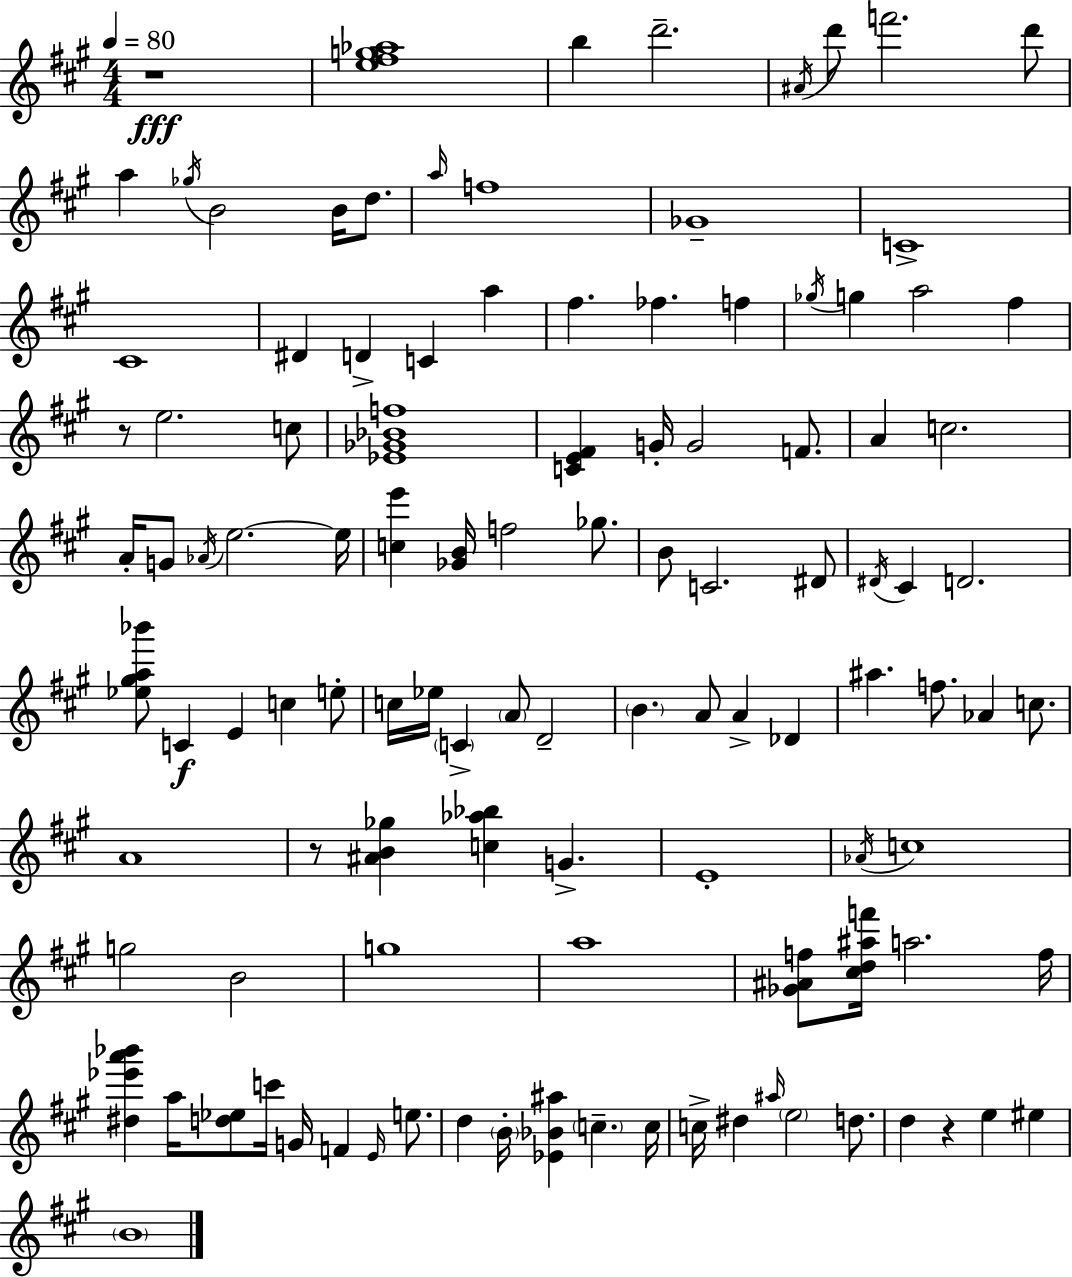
X:1
T:
M:4/4
L:1/8
Q:1/4=80
K:A
!fff!z8 | [ef=g_a]8 | b2 !tenuto!d'6 | {/^A/2} d' =f'6 d' |
a2 {/_g/2} B4 B/2 d3/2 | {a/2} =f8 | !tenuto!_G8 | !accent!=C8 |
C8 | ^D2 !accent!=D2 =C2 a2 | f3 _f3 =f2 | {/_g/2} =g2 a4 f2 |
z e6 =c | [_E_G_B=f]8 | [=CEF]2 .=G/2 =G4 =F3/2 | A2 =c6 |
.A/2 =G {/_A/2} e6- e/2 | [=ce']2 [_GB]/2 =f4 _g3/2 | B =C6 ^D | {/^D/2} C2 =D6 |
[_ega_b'] !f!=C2 =E2 =c2 .=e | =c/2 _e/2 !accent!=C2 A !tenuto!D4 | B3 A !accent!A2 _D2 | ^a3 =f3/2 _A2 =c3/2 |
A8 | z [^AB_g]2 [=c_a_b]2 !accent!=G3 | .E8 | {/_A/2} =c8 |
=g4 B4 | =g8 | a8 | [_G^A=f] [cd^a=f']/2 =a6 =f/2 |
[^d_e'a'_b']2 a/2 [=d_e] =c'/2 =G/2 =F2 {=E/2} =e3/2 | d2 .B/2 [_E_B^a]2 !tenuto!=c3 =c/2 | !accent!=c/2 ^d2 {^a/2} e4 =d3/2 | d2 z2 e2 ^e2 |
B8 |]